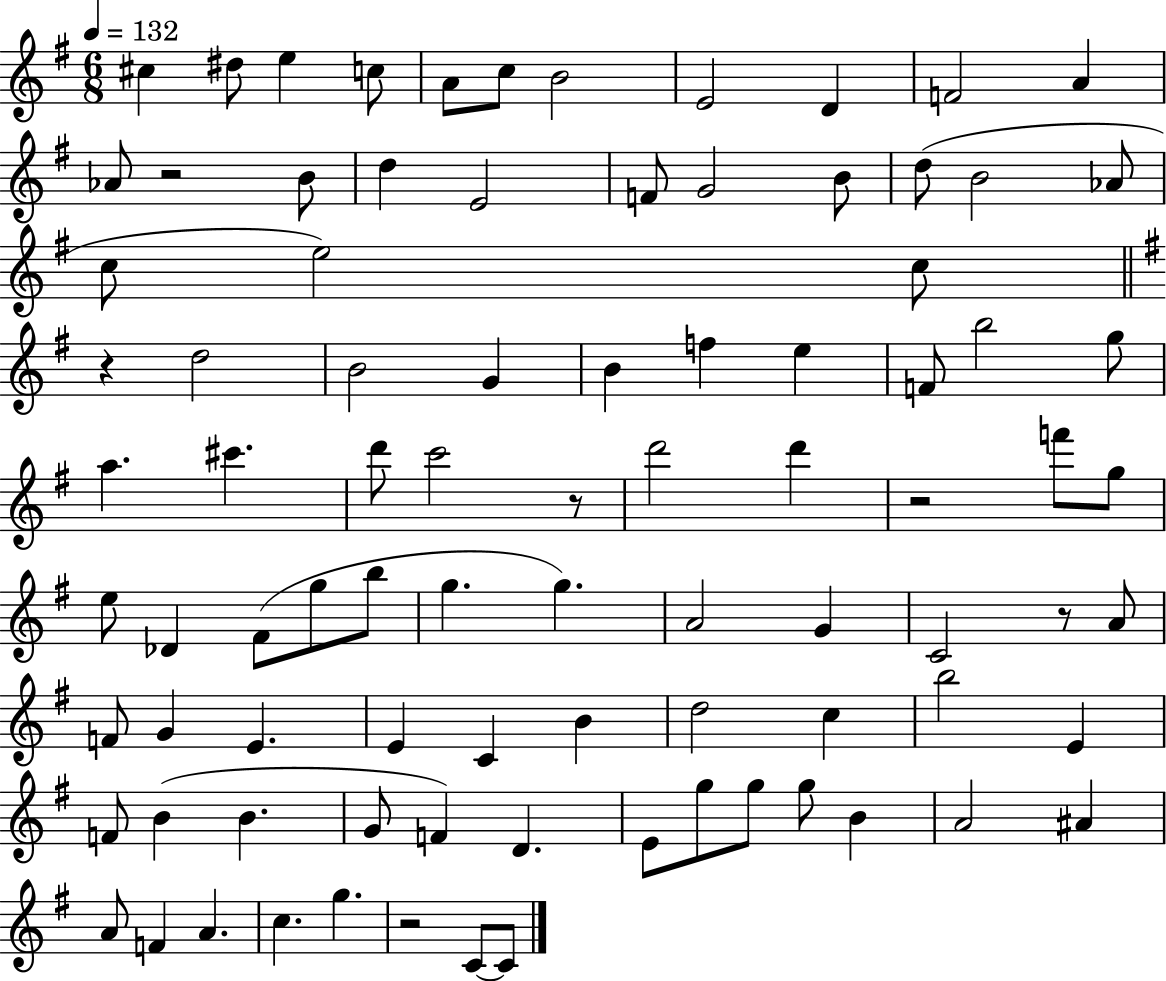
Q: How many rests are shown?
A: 6